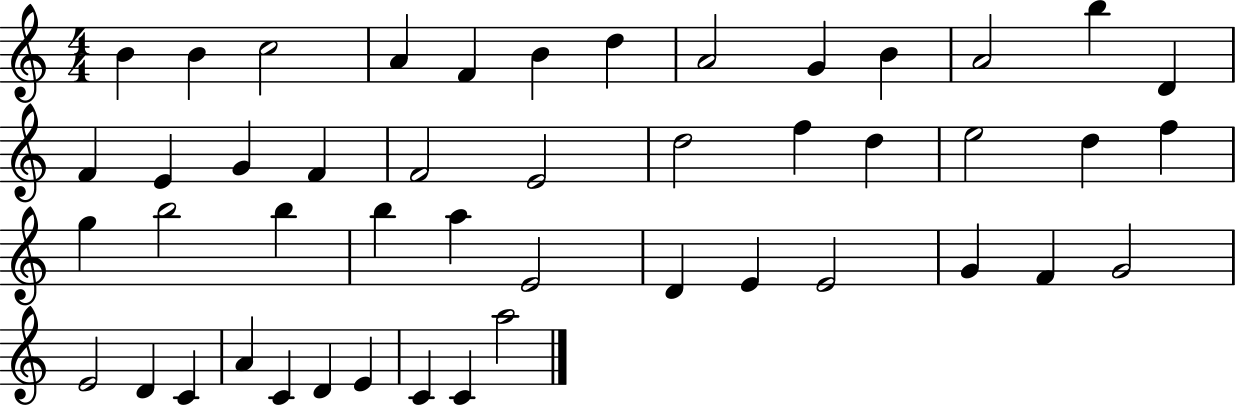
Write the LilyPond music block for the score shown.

{
  \clef treble
  \numericTimeSignature
  \time 4/4
  \key c \major
  b'4 b'4 c''2 | a'4 f'4 b'4 d''4 | a'2 g'4 b'4 | a'2 b''4 d'4 | \break f'4 e'4 g'4 f'4 | f'2 e'2 | d''2 f''4 d''4 | e''2 d''4 f''4 | \break g''4 b''2 b''4 | b''4 a''4 e'2 | d'4 e'4 e'2 | g'4 f'4 g'2 | \break e'2 d'4 c'4 | a'4 c'4 d'4 e'4 | c'4 c'4 a''2 | \bar "|."
}